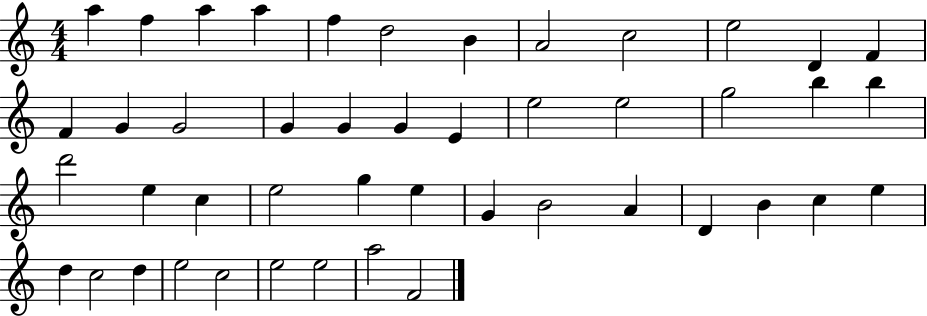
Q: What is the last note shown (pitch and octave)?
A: F4